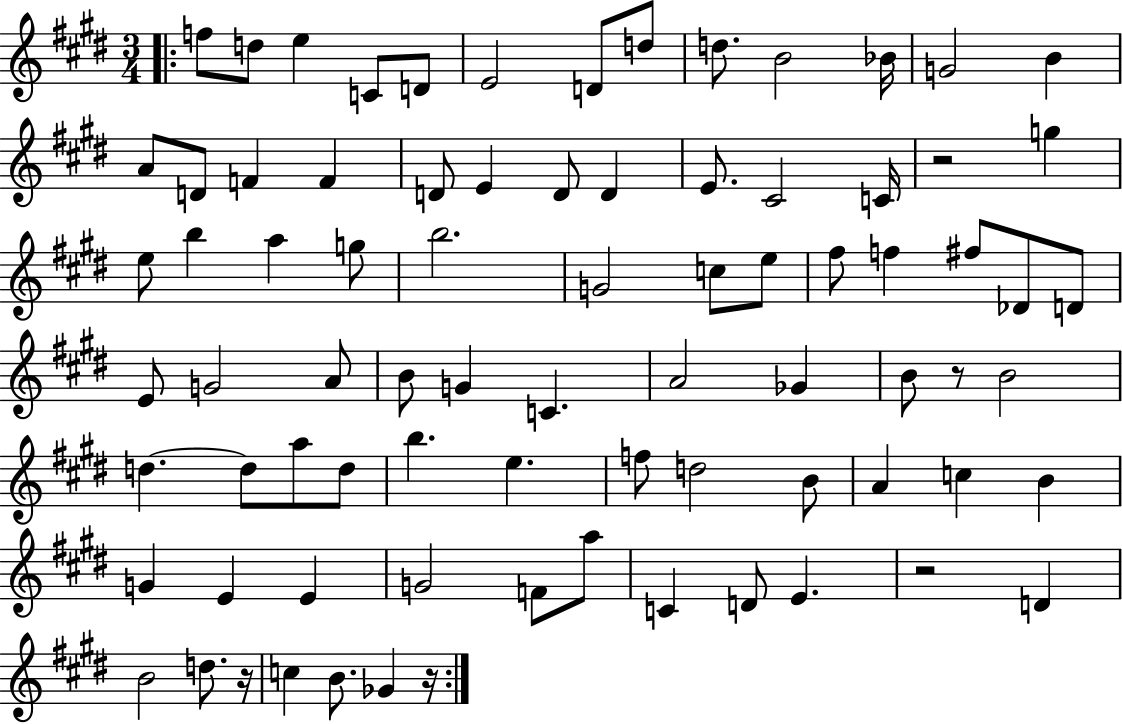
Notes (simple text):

F5/e D5/e E5/q C4/e D4/e E4/h D4/e D5/e D5/e. B4/h Bb4/s G4/h B4/q A4/e D4/e F4/q F4/q D4/e E4/q D4/e D4/q E4/e. C#4/h C4/s R/h G5/q E5/e B5/q A5/q G5/e B5/h. G4/h C5/e E5/e F#5/e F5/q F#5/e Db4/e D4/e E4/e G4/h A4/e B4/e G4/q C4/q. A4/h Gb4/q B4/e R/e B4/h D5/q. D5/e A5/e D5/e B5/q. E5/q. F5/e D5/h B4/e A4/q C5/q B4/q G4/q E4/q E4/q G4/h F4/e A5/e C4/q D4/e E4/q. R/h D4/q B4/h D5/e. R/s C5/q B4/e. Gb4/q R/s